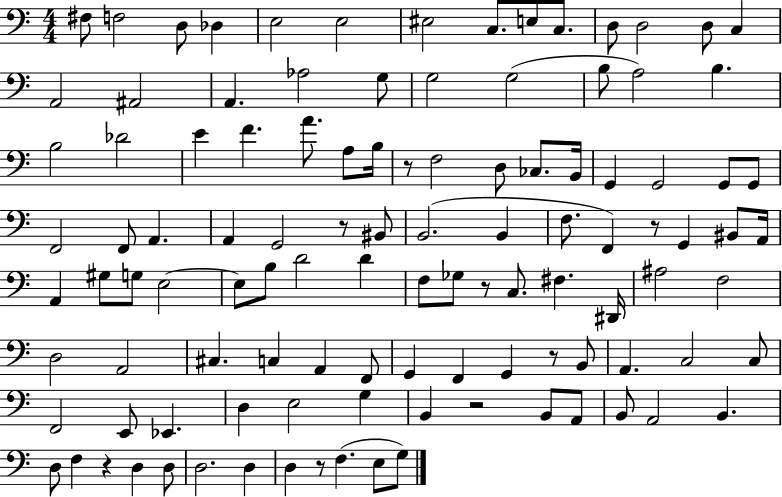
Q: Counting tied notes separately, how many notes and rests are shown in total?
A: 110